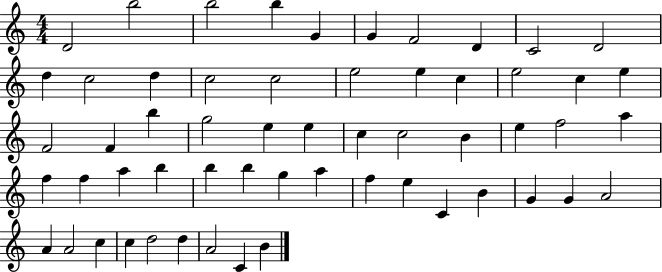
D4/h B5/h B5/h B5/q G4/q G4/q F4/h D4/q C4/h D4/h D5/q C5/h D5/q C5/h C5/h E5/h E5/q C5/q E5/h C5/q E5/q F4/h F4/q B5/q G5/h E5/q E5/q C5/q C5/h B4/q E5/q F5/h A5/q F5/q F5/q A5/q B5/q B5/q B5/q G5/q A5/q F5/q E5/q C4/q B4/q G4/q G4/q A4/h A4/q A4/h C5/q C5/q D5/h D5/q A4/h C4/q B4/q